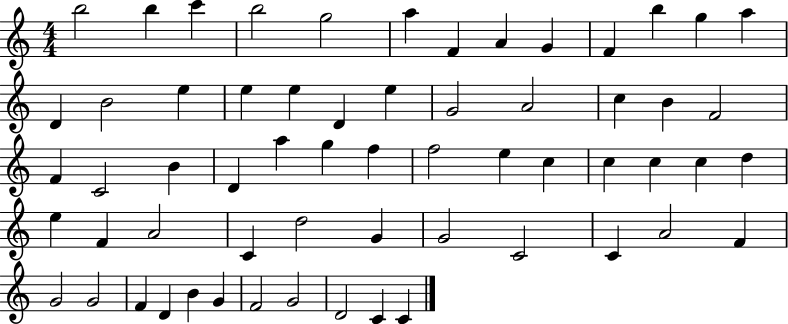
X:1
T:
M:4/4
L:1/8
K:C
b4 b2 c'2 | b4 g4 | a2 F2 A2 G2 | F2 b2 g2 a2 |
D2 B4 e2 | e2 e2 D2 e2 | G4 A4 | c2 B2 F4 |
F2 C4 B2 | D2 a2 g2 f2 | f4 e2 c2 | c2 c2 c2 d2 |
e2 F2 A4 | C2 d4 G2 | G4 C4 | C2 A4 F2 |
G4 G4 | F2 D2 B2 G2 | F4 G4 | D4 C2 C2 |]